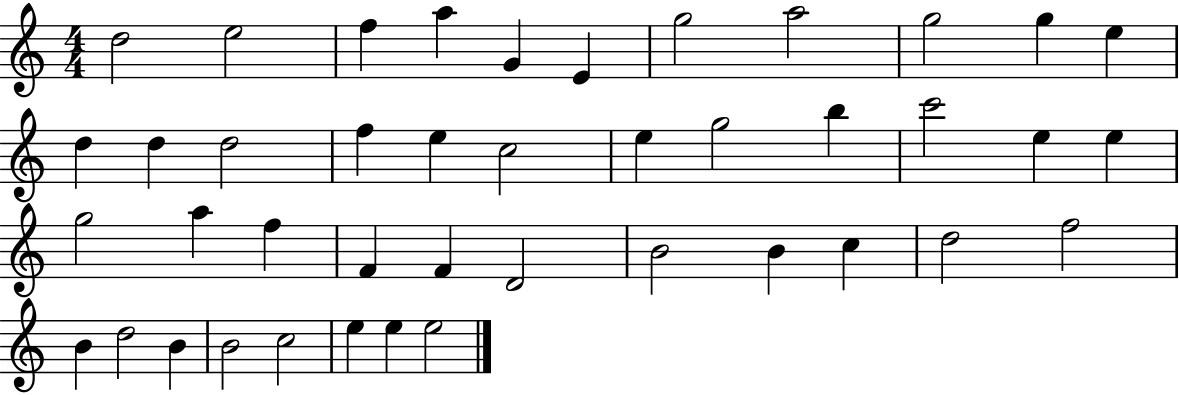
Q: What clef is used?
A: treble